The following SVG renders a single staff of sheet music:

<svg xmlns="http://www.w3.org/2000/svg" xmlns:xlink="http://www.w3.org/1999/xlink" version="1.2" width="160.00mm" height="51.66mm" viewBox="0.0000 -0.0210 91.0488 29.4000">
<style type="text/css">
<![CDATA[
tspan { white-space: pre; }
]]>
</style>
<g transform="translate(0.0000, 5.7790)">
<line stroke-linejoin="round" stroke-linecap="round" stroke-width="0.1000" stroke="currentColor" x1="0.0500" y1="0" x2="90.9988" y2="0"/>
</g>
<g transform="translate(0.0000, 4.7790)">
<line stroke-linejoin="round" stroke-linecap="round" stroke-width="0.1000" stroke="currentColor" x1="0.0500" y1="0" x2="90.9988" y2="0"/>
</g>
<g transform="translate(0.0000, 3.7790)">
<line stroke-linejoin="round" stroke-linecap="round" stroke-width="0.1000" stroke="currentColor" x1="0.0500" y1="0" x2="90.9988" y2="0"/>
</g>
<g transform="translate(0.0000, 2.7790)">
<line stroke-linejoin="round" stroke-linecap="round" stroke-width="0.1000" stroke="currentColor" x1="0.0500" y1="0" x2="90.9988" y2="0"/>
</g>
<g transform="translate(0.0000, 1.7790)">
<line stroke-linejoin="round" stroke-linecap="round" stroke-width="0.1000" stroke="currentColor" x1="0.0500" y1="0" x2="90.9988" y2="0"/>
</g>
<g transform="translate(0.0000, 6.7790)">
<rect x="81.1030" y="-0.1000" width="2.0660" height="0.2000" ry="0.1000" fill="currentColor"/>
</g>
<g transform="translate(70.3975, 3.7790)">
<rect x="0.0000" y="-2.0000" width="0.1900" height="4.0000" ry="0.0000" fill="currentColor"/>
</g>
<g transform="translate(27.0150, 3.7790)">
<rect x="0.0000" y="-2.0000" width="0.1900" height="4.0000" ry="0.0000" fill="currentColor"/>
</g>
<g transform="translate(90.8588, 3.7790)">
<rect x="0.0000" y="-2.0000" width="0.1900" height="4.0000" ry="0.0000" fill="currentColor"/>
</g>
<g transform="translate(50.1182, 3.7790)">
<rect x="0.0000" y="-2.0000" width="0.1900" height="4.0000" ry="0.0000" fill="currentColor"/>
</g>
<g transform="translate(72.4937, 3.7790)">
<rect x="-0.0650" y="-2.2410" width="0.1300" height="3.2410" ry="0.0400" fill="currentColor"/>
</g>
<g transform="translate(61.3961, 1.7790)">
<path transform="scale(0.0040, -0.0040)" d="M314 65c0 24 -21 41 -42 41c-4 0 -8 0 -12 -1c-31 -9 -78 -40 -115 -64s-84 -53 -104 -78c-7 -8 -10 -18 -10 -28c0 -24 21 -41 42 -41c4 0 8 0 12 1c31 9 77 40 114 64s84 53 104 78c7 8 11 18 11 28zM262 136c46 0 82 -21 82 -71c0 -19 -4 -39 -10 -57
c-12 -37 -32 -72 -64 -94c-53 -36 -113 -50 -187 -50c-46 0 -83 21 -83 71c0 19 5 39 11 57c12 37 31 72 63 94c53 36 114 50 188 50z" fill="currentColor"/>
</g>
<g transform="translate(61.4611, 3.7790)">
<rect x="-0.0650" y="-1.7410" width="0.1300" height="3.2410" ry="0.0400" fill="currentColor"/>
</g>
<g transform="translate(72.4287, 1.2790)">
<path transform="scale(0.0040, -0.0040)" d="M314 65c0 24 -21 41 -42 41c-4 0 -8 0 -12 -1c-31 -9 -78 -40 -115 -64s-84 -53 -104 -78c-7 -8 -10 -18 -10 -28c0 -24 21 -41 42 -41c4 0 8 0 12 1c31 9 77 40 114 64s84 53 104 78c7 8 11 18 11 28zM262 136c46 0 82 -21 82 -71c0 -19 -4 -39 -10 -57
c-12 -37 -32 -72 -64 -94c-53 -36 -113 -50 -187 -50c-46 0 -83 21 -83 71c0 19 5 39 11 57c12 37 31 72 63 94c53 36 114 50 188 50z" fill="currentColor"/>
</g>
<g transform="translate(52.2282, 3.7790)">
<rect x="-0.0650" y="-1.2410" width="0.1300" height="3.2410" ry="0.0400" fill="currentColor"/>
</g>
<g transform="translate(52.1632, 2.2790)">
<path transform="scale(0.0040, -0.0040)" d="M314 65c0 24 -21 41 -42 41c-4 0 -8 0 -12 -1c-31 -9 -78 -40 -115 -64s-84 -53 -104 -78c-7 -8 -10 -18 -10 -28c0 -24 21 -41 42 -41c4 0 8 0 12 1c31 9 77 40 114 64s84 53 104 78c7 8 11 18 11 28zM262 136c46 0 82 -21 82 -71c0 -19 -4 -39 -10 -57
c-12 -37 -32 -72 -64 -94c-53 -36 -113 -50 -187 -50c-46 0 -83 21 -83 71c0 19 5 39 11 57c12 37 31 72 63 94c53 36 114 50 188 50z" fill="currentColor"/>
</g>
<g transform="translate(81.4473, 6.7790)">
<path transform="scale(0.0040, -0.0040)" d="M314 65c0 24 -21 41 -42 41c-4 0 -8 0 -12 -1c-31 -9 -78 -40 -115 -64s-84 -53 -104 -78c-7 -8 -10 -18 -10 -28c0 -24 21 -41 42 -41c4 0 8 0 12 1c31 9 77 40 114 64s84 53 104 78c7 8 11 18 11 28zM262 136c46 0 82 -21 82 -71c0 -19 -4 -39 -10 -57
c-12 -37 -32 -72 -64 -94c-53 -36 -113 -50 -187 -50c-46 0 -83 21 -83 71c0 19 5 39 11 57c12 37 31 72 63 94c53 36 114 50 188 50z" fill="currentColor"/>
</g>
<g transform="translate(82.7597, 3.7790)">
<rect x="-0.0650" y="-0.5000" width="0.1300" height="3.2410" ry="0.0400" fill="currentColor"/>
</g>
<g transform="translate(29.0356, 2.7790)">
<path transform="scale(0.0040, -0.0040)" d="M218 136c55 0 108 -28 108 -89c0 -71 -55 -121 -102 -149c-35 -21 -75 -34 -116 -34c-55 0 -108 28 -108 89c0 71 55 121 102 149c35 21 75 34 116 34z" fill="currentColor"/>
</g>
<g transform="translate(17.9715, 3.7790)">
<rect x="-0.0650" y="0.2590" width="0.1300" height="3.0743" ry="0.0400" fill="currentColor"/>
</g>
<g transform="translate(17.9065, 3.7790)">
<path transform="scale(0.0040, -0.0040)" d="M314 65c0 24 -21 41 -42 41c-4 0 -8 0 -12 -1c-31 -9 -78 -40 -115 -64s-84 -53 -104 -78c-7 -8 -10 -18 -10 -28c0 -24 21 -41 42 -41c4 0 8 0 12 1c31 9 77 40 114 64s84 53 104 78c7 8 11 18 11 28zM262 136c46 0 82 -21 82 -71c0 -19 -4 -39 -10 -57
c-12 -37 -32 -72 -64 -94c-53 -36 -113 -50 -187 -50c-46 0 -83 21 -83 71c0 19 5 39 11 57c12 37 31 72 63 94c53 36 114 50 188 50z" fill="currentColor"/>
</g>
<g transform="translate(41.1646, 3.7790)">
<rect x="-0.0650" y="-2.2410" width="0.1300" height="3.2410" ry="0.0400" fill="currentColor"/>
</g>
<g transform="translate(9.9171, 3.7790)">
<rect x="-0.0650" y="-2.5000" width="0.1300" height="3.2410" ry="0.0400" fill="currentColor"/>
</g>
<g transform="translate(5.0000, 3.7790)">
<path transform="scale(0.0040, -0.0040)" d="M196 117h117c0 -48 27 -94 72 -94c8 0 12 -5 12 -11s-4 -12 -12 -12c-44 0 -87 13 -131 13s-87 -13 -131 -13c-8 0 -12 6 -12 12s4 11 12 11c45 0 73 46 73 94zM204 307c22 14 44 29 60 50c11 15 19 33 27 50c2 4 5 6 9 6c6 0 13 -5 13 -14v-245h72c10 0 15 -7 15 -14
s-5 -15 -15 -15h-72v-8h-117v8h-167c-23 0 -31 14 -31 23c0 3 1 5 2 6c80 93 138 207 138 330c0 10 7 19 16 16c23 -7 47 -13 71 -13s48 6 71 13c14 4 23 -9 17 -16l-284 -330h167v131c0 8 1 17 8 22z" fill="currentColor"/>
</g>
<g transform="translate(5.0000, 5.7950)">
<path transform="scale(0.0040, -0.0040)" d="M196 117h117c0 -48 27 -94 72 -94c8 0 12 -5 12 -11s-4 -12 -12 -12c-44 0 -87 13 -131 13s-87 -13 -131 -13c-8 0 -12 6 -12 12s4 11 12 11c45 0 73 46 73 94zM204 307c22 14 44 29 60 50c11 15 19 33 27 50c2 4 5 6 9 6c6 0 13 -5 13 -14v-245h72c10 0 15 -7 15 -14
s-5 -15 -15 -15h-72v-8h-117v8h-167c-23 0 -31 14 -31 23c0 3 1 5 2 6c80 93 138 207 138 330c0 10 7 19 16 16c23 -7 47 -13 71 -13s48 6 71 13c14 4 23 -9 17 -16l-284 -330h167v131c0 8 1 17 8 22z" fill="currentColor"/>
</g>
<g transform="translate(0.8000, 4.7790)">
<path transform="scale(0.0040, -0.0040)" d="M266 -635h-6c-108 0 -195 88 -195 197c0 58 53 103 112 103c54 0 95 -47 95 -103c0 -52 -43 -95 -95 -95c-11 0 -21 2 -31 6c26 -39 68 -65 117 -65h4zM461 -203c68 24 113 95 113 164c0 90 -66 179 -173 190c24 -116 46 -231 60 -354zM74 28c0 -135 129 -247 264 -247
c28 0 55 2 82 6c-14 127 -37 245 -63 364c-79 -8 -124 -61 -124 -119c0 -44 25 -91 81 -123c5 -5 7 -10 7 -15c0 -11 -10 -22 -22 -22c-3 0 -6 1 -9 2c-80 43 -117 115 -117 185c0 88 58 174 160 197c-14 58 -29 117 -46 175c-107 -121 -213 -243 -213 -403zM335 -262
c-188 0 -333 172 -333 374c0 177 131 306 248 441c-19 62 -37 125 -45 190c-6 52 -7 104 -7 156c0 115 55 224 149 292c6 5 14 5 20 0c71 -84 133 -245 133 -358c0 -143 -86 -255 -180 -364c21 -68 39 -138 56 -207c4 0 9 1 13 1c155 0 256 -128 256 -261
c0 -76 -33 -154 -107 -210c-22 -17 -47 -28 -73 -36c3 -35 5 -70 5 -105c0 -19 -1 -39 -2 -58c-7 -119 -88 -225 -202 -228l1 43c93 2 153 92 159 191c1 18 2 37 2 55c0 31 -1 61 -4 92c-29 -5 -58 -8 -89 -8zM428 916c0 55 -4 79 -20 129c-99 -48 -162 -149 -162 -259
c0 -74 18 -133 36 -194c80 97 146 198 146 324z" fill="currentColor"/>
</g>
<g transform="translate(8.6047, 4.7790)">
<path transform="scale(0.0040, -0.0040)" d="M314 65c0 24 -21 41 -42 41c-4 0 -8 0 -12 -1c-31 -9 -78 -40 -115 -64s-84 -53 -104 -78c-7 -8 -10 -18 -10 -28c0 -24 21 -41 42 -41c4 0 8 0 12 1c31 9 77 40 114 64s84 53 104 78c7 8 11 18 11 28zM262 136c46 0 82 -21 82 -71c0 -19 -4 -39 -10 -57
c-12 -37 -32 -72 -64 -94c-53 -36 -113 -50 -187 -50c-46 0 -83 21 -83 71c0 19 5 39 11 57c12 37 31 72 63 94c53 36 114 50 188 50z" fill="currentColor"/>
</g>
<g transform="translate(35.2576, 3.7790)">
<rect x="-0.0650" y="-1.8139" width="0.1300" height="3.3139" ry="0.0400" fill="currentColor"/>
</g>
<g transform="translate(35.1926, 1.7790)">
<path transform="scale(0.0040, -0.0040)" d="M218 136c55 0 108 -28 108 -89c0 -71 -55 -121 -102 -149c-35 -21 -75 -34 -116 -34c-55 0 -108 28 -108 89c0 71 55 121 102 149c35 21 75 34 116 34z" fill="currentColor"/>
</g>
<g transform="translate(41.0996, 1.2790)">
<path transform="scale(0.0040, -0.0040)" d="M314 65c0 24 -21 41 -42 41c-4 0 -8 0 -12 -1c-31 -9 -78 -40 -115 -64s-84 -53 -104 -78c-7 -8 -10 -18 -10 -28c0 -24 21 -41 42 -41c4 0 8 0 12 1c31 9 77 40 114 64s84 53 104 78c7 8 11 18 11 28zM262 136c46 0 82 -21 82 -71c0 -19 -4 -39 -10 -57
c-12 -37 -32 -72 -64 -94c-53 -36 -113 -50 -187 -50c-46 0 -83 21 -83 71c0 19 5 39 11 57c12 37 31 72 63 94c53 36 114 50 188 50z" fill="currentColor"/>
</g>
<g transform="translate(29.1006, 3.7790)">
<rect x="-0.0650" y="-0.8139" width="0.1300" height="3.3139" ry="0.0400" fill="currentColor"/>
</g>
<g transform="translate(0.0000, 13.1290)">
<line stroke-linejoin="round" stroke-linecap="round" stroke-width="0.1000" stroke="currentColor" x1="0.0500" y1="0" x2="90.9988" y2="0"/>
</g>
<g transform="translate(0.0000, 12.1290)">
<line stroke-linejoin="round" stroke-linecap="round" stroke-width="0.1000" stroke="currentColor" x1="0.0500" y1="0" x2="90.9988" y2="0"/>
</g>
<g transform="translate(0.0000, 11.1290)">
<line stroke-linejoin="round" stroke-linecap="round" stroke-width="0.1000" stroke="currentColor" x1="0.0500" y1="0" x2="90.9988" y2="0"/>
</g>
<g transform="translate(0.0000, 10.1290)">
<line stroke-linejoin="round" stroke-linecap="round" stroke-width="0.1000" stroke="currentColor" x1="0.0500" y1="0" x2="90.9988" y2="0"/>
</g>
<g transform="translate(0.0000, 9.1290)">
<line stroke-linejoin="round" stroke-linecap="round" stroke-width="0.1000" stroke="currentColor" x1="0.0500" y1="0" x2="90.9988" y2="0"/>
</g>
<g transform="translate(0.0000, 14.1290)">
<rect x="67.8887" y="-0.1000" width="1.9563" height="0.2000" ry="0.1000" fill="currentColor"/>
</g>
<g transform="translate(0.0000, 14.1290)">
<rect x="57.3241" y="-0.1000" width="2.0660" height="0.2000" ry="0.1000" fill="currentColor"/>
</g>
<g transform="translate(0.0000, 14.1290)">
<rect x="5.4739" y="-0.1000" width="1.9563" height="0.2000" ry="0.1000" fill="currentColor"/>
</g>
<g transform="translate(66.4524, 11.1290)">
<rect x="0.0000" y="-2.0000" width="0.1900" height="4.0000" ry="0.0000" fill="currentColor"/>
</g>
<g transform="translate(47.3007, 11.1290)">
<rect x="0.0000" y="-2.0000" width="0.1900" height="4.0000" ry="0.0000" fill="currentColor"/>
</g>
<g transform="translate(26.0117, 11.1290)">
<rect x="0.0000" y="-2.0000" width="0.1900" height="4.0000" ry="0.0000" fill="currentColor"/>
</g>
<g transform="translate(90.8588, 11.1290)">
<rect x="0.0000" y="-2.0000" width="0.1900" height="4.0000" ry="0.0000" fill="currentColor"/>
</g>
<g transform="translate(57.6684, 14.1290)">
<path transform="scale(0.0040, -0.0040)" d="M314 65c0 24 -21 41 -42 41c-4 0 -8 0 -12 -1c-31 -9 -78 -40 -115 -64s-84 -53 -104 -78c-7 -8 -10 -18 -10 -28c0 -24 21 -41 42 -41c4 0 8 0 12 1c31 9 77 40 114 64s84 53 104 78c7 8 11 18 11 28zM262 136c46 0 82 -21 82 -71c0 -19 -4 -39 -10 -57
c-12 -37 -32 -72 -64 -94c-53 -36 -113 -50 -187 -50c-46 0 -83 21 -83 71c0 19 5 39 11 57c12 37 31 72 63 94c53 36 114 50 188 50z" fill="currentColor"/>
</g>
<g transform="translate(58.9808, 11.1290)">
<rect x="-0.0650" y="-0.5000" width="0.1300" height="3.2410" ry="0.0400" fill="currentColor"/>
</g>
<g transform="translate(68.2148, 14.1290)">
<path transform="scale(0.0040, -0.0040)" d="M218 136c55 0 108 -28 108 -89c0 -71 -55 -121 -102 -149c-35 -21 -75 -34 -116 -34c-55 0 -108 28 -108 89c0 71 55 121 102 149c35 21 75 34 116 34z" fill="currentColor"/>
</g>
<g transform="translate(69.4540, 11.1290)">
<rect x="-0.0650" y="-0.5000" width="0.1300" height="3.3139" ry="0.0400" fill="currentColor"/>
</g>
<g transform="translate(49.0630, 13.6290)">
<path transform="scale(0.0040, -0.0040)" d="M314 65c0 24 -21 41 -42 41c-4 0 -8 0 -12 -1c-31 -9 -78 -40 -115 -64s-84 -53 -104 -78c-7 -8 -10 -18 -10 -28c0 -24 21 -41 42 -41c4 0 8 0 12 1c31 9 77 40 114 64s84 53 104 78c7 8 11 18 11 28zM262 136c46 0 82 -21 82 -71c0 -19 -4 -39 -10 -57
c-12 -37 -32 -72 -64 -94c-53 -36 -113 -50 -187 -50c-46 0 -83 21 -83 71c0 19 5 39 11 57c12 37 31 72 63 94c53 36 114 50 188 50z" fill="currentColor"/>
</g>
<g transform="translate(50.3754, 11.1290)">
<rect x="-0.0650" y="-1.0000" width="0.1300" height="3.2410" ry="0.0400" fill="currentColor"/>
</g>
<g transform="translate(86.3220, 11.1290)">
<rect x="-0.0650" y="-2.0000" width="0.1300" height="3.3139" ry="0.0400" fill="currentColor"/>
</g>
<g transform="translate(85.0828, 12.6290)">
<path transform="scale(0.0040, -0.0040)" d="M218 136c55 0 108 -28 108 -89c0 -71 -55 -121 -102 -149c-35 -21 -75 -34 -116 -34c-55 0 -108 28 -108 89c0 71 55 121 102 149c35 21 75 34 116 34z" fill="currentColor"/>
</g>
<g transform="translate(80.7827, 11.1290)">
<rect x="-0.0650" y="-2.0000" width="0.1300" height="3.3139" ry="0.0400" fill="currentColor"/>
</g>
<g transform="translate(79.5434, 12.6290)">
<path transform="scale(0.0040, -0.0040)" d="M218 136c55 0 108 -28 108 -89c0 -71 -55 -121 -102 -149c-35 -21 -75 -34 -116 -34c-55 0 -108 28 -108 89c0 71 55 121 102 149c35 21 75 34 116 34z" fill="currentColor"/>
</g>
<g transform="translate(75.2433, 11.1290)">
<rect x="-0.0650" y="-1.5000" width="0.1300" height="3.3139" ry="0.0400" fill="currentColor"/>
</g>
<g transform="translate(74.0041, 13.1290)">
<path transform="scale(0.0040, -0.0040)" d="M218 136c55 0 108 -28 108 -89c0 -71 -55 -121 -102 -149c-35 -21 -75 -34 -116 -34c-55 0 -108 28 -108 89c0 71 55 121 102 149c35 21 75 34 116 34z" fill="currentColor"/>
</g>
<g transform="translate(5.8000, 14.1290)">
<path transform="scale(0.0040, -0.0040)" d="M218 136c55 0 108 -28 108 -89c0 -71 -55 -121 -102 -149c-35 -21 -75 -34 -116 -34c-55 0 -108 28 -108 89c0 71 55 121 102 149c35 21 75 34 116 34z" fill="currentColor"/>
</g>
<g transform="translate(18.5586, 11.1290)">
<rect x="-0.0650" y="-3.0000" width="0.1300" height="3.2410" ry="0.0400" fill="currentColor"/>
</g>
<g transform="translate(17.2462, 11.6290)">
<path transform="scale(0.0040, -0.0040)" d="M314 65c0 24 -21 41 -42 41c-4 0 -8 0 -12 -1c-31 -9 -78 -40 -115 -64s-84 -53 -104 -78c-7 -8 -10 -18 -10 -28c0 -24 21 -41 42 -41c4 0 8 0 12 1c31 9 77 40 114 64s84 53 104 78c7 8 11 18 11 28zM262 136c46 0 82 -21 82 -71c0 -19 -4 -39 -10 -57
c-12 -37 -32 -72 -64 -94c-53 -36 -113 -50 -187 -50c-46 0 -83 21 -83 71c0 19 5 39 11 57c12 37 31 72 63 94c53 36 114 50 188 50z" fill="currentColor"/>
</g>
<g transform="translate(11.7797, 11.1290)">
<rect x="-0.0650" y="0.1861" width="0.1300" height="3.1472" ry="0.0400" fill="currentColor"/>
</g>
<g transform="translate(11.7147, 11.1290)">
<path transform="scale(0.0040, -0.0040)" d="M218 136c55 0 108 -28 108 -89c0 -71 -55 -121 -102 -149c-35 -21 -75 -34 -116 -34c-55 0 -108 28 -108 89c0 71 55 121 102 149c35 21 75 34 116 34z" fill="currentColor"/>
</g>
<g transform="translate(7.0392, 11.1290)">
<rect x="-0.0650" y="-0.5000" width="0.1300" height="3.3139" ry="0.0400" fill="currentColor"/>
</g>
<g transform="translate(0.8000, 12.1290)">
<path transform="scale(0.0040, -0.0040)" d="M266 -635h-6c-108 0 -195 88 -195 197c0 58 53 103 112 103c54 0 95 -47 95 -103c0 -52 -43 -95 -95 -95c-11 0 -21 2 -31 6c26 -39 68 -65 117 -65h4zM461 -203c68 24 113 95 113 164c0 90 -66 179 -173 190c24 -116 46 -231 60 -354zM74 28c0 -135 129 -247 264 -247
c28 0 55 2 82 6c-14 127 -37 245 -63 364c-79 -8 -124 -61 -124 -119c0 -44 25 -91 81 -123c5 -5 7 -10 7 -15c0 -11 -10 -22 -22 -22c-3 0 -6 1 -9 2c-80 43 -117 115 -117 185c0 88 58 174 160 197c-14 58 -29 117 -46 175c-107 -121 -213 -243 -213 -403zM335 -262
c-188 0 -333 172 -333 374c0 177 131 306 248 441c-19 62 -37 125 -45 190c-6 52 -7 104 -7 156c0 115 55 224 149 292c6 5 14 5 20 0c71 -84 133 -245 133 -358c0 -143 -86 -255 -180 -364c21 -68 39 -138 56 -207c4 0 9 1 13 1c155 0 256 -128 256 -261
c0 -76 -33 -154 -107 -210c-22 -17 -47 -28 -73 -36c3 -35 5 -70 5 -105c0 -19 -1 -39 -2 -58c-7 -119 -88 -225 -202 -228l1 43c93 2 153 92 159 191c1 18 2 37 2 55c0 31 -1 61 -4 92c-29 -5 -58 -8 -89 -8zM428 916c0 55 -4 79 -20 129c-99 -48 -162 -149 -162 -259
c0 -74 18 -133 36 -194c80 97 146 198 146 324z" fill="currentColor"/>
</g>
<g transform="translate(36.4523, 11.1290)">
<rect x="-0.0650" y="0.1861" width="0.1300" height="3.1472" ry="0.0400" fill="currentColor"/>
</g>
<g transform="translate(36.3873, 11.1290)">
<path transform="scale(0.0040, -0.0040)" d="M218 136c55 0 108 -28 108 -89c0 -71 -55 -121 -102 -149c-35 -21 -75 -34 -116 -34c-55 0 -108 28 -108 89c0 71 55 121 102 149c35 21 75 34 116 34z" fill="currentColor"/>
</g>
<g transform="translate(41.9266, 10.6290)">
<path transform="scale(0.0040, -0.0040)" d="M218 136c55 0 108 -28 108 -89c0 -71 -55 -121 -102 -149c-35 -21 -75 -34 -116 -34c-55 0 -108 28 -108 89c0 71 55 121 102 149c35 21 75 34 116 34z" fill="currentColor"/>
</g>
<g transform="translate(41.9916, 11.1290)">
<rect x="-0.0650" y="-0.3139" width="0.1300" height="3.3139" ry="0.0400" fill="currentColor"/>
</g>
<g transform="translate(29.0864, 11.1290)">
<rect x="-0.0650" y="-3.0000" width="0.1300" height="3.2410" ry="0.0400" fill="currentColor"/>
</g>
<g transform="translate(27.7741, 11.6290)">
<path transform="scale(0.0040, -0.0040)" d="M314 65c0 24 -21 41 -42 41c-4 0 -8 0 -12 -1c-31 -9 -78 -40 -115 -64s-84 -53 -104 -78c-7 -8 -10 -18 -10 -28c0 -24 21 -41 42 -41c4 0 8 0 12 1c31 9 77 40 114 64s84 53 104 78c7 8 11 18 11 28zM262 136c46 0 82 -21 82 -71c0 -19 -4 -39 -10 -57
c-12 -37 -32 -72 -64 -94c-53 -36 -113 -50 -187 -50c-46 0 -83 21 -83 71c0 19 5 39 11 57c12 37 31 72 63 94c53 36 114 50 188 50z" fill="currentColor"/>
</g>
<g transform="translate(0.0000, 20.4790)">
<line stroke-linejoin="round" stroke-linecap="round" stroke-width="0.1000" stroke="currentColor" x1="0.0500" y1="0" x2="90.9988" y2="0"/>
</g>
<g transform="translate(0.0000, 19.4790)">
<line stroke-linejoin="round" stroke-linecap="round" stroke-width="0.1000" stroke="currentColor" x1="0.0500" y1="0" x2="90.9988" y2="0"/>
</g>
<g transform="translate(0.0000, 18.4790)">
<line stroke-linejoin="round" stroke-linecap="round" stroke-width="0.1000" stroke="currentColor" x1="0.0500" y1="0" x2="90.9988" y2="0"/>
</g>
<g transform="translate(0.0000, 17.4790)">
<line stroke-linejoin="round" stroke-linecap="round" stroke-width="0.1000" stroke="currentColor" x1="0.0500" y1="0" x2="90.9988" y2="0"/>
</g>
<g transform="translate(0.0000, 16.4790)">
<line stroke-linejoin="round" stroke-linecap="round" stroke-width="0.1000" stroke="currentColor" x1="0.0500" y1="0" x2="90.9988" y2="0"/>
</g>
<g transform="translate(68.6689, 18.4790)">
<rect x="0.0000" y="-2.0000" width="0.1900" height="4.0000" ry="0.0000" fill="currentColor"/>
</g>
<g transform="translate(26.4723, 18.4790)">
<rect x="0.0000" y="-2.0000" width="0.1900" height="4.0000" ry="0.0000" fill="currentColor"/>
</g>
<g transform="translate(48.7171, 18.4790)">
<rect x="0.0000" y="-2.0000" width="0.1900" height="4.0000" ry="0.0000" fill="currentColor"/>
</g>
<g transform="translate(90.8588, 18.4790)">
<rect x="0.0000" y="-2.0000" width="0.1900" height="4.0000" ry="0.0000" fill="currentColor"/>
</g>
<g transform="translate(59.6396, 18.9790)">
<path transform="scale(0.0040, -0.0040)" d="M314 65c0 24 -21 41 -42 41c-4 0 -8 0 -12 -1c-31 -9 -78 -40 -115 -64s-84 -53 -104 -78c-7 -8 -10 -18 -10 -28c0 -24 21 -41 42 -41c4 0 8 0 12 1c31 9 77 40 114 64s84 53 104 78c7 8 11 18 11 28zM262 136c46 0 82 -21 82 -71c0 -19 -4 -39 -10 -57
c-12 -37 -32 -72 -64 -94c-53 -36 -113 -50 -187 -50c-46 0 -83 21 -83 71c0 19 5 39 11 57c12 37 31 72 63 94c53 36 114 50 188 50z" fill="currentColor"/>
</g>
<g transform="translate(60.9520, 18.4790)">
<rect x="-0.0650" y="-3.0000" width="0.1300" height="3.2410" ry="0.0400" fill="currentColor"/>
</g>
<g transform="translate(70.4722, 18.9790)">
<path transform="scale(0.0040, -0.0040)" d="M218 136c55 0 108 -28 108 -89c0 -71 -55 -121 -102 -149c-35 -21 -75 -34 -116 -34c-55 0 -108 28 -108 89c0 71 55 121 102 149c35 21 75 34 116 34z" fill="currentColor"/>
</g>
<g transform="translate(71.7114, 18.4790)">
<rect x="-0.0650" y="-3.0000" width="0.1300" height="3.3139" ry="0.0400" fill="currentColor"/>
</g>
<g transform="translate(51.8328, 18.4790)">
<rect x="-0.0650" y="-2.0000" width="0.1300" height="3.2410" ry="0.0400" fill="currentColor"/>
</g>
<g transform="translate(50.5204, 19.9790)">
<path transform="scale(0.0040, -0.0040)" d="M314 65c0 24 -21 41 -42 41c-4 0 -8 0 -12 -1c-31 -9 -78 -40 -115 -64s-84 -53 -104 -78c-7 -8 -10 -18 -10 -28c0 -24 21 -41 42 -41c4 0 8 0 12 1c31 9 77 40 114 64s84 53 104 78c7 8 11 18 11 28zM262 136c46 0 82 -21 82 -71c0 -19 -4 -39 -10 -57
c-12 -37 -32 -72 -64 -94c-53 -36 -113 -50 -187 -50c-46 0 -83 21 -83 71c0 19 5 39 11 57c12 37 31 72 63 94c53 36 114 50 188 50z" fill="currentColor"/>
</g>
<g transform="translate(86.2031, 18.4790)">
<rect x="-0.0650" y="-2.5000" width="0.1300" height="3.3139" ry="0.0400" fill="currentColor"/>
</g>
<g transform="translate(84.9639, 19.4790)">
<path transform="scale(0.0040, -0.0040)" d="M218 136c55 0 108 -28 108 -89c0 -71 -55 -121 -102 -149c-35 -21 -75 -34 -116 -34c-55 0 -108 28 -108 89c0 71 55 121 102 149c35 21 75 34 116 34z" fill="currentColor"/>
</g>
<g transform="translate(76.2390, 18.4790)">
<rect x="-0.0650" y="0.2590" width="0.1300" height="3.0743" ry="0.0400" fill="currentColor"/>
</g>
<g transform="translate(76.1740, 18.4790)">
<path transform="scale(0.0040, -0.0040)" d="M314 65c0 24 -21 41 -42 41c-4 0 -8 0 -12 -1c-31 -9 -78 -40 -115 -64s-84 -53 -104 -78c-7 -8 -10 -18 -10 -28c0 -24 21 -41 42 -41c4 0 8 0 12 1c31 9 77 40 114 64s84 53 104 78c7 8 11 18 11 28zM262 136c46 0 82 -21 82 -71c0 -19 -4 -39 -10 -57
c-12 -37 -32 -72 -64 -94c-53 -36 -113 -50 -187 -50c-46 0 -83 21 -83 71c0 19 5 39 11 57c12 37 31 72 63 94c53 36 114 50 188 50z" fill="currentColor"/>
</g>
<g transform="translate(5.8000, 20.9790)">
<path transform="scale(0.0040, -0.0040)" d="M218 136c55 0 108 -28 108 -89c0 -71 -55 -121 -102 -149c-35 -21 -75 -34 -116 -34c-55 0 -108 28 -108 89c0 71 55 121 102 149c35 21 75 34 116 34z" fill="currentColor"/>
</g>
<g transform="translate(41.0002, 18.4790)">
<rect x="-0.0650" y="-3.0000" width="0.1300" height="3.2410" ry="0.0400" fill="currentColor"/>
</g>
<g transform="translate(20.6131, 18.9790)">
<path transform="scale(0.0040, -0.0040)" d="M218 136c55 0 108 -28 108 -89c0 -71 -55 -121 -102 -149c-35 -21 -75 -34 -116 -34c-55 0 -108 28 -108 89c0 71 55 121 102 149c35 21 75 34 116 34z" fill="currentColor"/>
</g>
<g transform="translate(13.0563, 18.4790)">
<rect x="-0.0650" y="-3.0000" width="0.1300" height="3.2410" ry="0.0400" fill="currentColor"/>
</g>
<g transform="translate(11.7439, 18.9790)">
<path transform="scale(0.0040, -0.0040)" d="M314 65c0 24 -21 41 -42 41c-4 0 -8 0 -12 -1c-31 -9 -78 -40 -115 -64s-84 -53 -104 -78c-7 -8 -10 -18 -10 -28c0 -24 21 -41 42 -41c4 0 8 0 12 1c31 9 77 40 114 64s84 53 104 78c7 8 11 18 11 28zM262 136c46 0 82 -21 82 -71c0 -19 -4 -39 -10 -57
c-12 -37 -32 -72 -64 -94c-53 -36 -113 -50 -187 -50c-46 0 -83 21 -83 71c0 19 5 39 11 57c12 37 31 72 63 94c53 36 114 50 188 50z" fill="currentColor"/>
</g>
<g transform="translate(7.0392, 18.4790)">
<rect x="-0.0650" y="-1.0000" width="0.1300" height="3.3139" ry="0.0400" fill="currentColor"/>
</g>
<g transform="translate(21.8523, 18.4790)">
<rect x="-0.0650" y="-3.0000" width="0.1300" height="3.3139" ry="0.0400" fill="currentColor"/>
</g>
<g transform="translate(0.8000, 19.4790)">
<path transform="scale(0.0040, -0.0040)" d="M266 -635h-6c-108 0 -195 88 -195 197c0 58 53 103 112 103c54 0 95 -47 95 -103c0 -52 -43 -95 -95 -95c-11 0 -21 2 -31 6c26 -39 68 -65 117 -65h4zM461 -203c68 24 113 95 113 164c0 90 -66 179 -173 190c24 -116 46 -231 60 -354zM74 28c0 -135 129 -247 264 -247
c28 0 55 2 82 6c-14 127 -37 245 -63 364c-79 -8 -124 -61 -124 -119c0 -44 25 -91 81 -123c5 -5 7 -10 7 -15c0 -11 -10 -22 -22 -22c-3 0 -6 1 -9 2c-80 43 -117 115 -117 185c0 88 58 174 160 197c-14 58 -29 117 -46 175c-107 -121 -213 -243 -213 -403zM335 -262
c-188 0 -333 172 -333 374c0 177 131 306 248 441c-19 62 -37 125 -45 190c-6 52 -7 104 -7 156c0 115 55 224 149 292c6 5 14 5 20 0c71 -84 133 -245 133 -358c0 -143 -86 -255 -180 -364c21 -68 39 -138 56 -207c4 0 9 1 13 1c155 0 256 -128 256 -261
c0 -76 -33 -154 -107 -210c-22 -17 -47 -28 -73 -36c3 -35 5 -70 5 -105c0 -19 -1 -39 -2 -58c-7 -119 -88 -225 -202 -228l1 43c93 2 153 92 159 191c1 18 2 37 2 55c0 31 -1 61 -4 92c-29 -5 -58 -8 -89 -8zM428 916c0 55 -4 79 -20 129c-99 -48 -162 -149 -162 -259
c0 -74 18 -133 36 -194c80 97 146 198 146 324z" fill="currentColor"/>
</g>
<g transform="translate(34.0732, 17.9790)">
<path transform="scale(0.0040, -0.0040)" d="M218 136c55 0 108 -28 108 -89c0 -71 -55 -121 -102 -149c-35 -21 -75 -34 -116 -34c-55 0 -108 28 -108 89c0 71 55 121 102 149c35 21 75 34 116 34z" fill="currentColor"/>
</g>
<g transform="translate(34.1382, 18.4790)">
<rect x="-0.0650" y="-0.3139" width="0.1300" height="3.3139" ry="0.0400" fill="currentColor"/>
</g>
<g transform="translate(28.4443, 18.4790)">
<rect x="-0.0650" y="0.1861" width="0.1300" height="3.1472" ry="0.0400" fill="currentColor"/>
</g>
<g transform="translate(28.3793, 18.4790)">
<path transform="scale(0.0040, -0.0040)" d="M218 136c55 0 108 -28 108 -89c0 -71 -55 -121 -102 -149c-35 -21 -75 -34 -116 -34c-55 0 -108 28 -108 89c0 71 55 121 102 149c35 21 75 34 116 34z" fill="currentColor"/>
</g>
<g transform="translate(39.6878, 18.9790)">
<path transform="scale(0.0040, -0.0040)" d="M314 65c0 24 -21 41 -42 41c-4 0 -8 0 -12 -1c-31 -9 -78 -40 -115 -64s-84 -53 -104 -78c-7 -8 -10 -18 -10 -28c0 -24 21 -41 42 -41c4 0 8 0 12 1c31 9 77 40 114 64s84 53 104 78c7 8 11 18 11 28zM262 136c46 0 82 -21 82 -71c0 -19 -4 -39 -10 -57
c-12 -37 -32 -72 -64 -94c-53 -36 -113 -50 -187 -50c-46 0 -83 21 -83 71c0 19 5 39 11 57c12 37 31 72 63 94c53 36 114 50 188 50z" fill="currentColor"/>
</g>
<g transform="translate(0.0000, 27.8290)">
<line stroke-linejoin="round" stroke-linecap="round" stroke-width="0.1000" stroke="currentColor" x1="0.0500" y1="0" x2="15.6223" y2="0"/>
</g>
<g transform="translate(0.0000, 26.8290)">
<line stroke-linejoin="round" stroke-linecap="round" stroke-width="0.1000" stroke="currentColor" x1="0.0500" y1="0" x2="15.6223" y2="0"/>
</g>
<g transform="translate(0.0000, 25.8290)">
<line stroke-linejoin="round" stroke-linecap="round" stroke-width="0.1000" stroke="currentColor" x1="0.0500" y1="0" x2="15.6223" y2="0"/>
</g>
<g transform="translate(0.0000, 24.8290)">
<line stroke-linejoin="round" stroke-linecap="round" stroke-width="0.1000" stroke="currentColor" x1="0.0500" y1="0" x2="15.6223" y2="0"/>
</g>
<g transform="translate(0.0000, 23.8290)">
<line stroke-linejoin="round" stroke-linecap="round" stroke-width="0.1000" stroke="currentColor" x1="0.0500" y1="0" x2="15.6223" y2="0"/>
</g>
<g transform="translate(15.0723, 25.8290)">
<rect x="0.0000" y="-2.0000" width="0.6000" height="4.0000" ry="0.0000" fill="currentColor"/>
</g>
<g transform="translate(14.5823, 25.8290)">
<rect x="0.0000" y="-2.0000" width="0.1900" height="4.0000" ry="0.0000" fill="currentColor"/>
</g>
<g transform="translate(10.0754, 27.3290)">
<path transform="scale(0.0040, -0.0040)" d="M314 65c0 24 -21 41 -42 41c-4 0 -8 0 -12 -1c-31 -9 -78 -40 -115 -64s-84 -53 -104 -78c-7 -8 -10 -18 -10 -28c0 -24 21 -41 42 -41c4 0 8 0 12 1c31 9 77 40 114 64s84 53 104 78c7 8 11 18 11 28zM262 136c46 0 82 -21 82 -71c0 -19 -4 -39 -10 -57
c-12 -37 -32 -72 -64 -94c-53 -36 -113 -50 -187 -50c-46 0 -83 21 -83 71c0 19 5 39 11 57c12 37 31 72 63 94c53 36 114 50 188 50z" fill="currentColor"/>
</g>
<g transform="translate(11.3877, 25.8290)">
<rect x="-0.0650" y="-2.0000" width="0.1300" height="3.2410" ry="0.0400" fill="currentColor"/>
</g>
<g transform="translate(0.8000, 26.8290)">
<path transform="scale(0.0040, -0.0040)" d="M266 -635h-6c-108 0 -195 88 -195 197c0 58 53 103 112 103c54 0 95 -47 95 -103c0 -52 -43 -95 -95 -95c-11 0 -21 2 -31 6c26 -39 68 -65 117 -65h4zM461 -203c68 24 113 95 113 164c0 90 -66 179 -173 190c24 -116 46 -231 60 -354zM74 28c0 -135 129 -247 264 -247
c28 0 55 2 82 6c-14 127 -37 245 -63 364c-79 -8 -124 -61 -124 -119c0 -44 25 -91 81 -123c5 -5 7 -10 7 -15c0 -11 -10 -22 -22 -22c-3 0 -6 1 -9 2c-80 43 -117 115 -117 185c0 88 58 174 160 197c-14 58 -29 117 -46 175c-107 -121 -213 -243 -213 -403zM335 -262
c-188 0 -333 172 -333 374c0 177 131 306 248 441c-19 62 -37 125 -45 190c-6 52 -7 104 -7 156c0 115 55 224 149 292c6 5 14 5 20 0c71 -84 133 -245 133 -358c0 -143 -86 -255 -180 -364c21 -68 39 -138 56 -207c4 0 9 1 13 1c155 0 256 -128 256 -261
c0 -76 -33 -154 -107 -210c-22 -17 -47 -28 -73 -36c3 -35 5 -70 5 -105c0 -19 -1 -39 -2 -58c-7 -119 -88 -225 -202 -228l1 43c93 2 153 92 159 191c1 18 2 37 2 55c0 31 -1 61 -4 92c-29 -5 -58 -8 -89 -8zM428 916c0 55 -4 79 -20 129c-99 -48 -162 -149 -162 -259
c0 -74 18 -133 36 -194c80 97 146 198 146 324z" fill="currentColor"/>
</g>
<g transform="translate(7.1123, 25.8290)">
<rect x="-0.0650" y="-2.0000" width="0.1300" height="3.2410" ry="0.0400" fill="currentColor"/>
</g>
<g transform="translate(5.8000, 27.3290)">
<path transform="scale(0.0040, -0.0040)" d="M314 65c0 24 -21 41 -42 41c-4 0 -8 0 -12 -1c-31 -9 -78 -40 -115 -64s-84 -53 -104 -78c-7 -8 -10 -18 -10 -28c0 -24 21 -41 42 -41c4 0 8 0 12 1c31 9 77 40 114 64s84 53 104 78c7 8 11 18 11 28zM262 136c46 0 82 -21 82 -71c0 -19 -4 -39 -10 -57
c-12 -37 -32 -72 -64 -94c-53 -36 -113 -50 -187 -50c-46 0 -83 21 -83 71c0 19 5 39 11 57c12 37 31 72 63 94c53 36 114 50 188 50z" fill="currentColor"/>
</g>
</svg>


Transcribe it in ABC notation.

X:1
T:
M:4/4
L:1/8
K:C
G4 B4 | d2 f2 g4 | e4 f4 | g4 C4 |
C2 B2 A4 | A4 B2 c2 | D4 C4 | C2 E2 F2 F2 |
D2 A4 A2 | B2 c2 A4 | F4 A4 | A2 B4 G2 |
F4 F4 |]